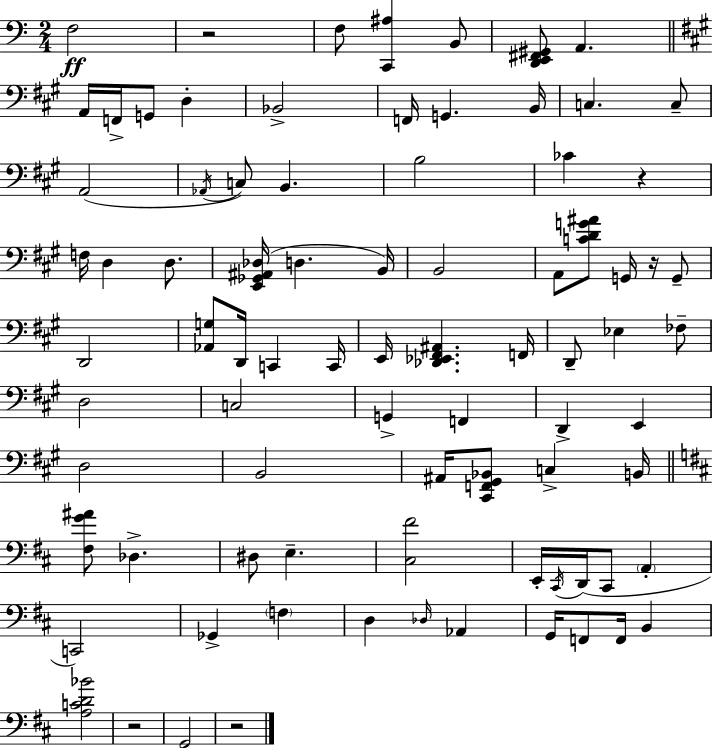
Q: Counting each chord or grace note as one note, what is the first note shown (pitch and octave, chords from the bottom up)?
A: F3